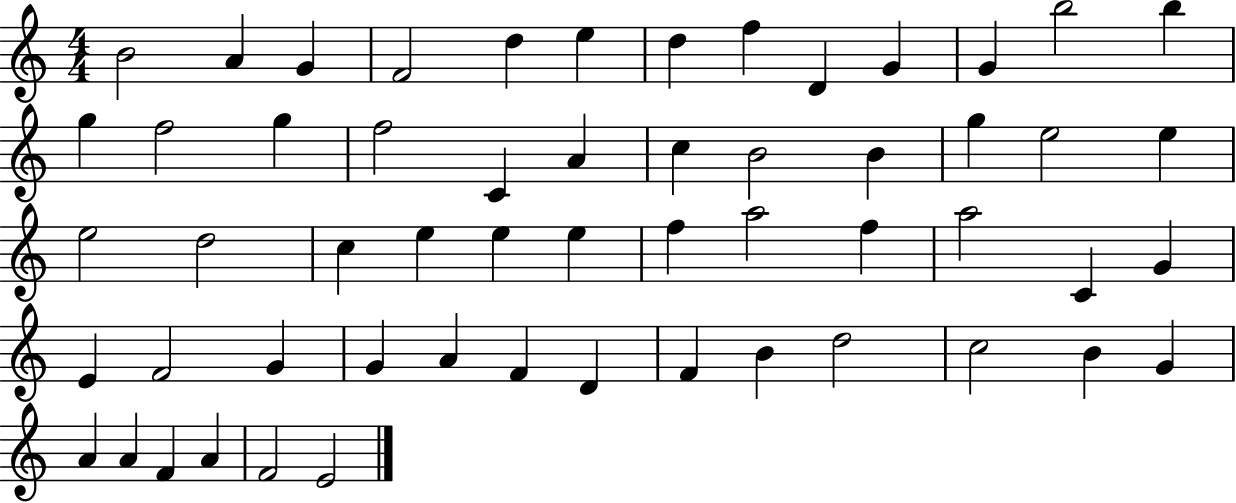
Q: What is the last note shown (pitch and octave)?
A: E4